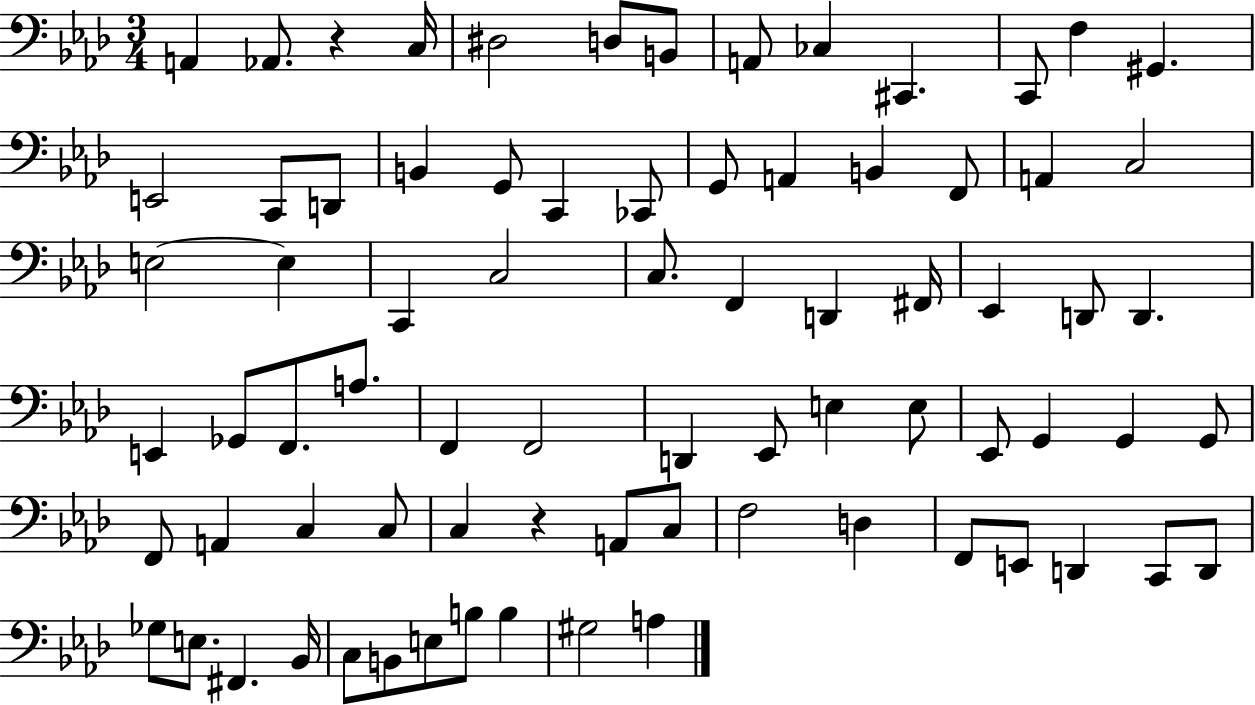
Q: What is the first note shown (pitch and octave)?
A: A2